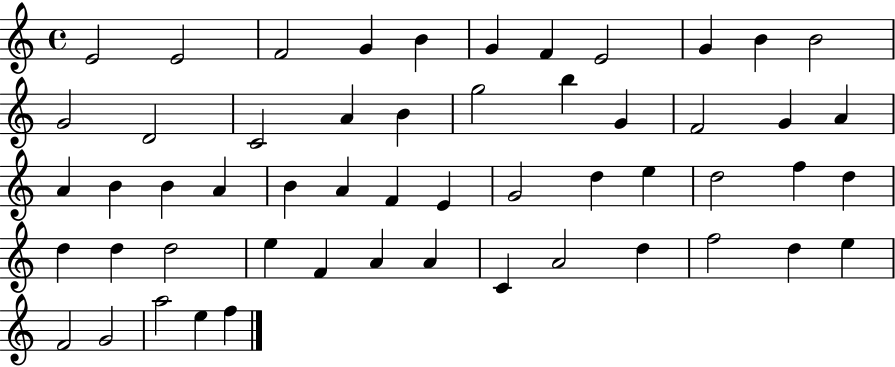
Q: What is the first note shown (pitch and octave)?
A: E4